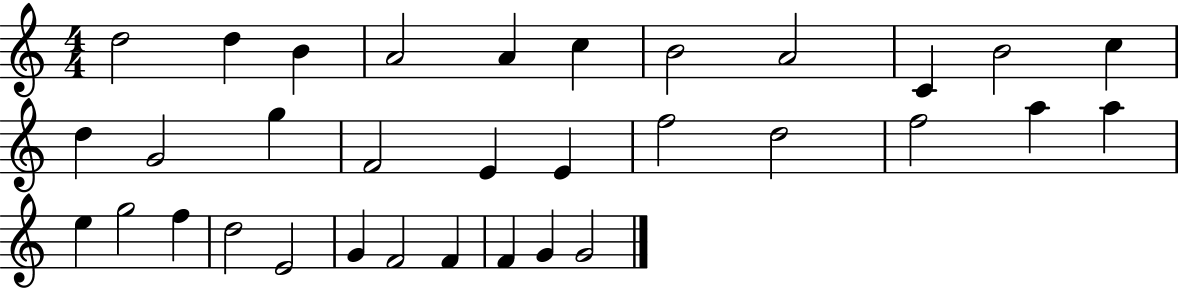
D5/h D5/q B4/q A4/h A4/q C5/q B4/h A4/h C4/q B4/h C5/q D5/q G4/h G5/q F4/h E4/q E4/q F5/h D5/h F5/h A5/q A5/q E5/q G5/h F5/q D5/h E4/h G4/q F4/h F4/q F4/q G4/q G4/h